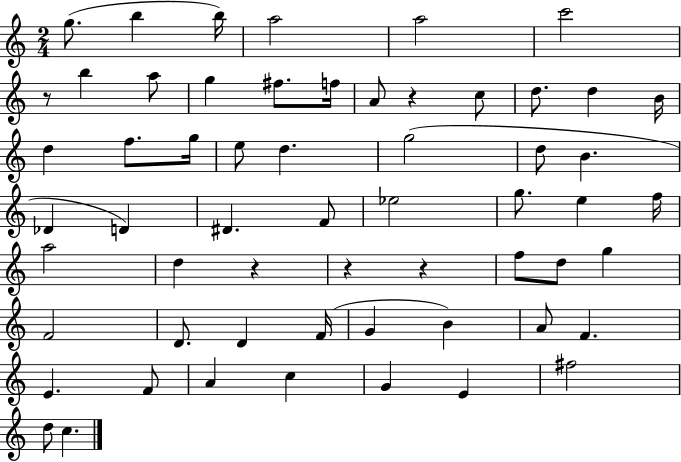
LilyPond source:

{
  \clef treble
  \numericTimeSignature
  \time 2/4
  \key c \major
  g''8.( b''4 b''16) | a''2 | a''2 | c'''2 | \break r8 b''4 a''8 | g''4 fis''8. f''16 | a'8 r4 c''8 | d''8. d''4 b'16 | \break d''4 f''8. g''16 | e''8 d''4. | g''2( | d''8 b'4. | \break des'4 d'4) | dis'4. f'8 | ees''2 | g''8. e''4 f''16 | \break a''2 | d''4 r4 | r4 r4 | f''8 d''8 g''4 | \break f'2 | d'8. d'4 f'16( | g'4 b'4) | a'8 f'4. | \break e'4. f'8 | a'4 c''4 | g'4 e'4 | fis''2 | \break d''8 c''4. | \bar "|."
}